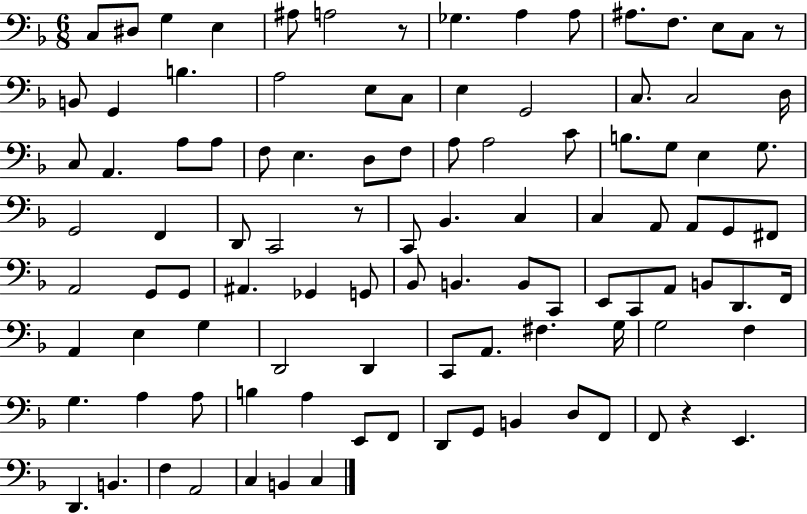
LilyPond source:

{
  \clef bass
  \numericTimeSignature
  \time 6/8
  \key f \major
  c8 dis8 g4 e4 | ais8 a2 r8 | ges4. a4 a8 | ais8. f8. e8 c8 r8 | \break b,8 g,4 b4. | a2 e8 c8 | e4 g,2 | c8. c2 d16 | \break c8 a,4. a8 a8 | f8 e4. d8 f8 | a8 a2 c'8 | b8. g8 e4 g8. | \break g,2 f,4 | d,8 c,2 r8 | c,8 bes,4. c4 | c4 a,8 a,8 g,8 fis,8 | \break a,2 g,8 g,8 | ais,4. ges,4 g,8 | bes,8 b,4. b,8 c,8 | e,8 c,8 a,8 b,8 d,8. f,16 | \break a,4 e4 g4 | d,2 d,4 | c,8 a,8. fis4. g16 | g2 f4 | \break g4. a4 a8 | b4 a4 e,8 f,8 | d,8 g,8 b,4 d8 f,8 | f,8 r4 e,4. | \break d,4. b,4. | f4 a,2 | c4 b,4 c4 | \bar "|."
}